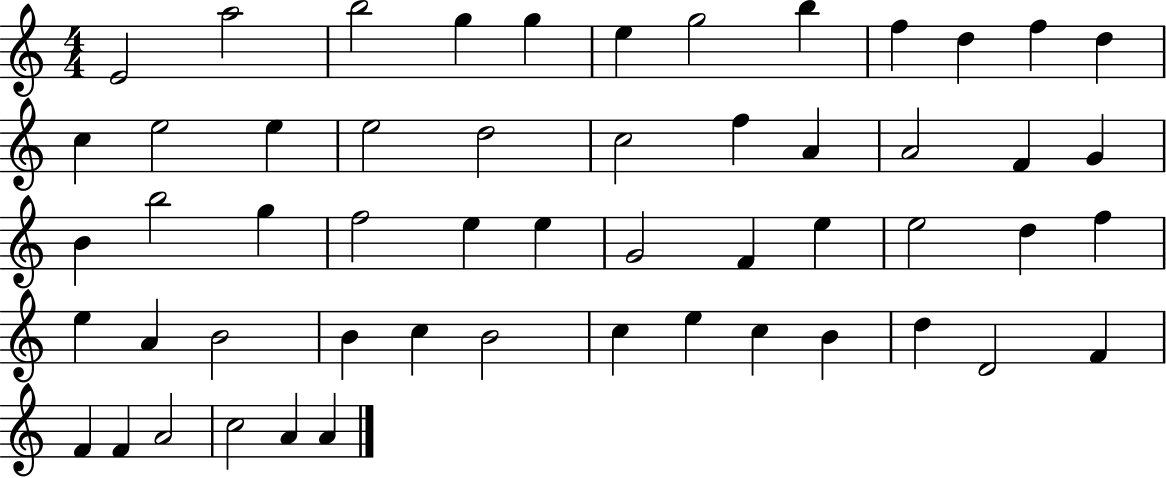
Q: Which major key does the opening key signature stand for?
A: C major